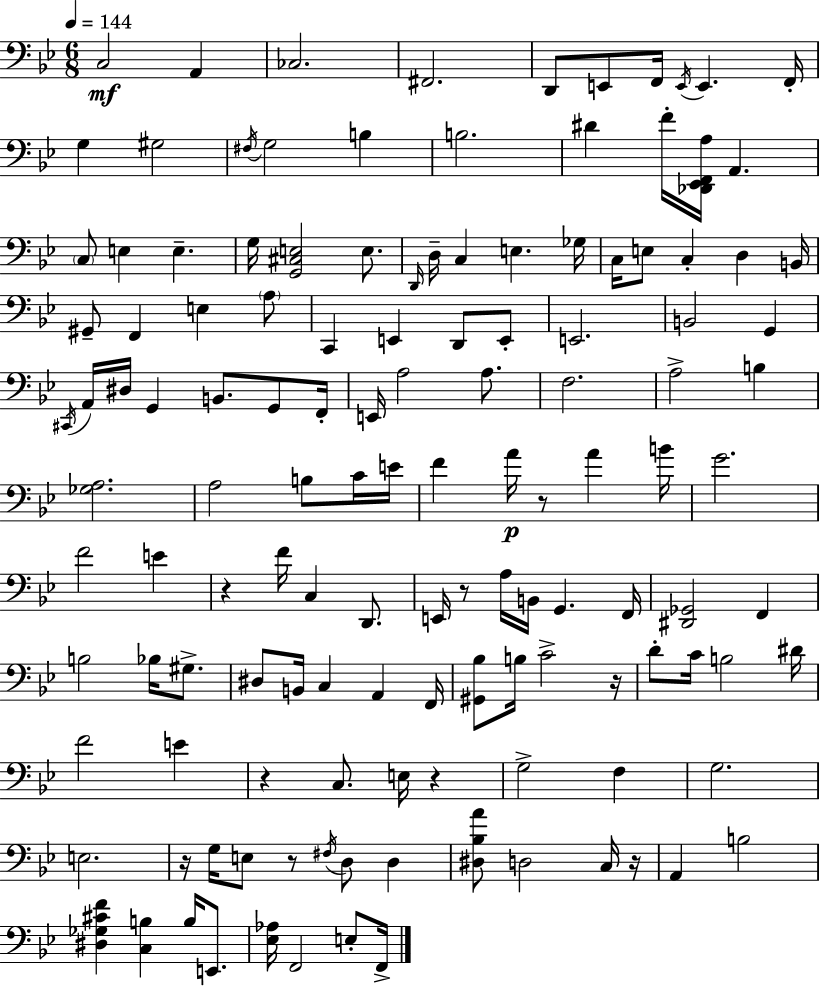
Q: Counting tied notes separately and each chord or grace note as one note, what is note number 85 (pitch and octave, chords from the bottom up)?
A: G#3